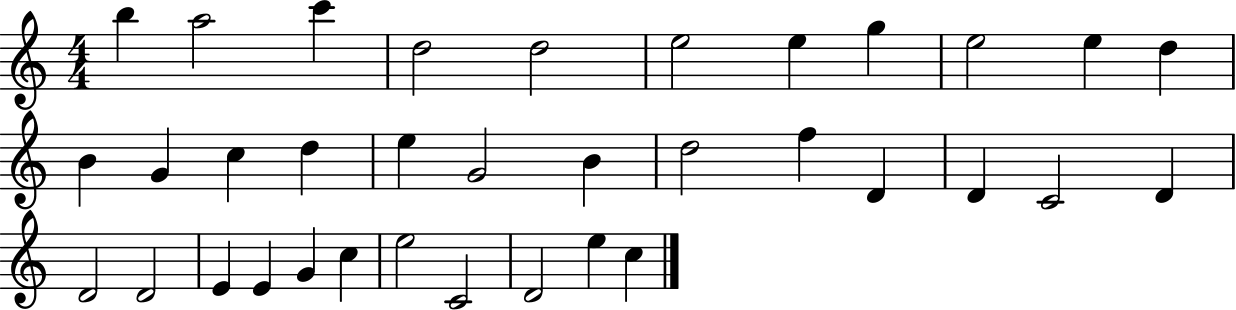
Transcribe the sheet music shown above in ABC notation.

X:1
T:
M:4/4
L:1/8
K:C
b2 a4 c'2 | d4 d4 | e4 e2 g2 | e4 e2 d2 |
B2 G2 c2 d2 | e2 G4 B2 | d4 f2 D2 | D2 C4 D2 |
D4 D4 | E2 E2 G2 c2 | e4 C4 | D4 e2 c2 |]